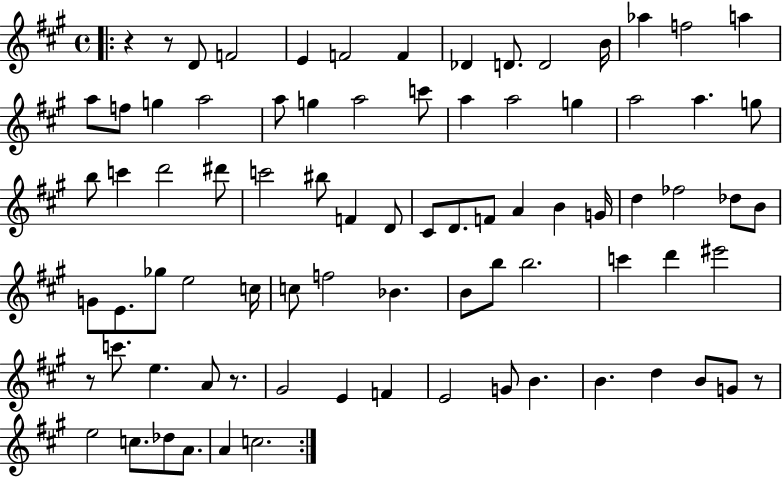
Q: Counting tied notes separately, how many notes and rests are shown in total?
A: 82